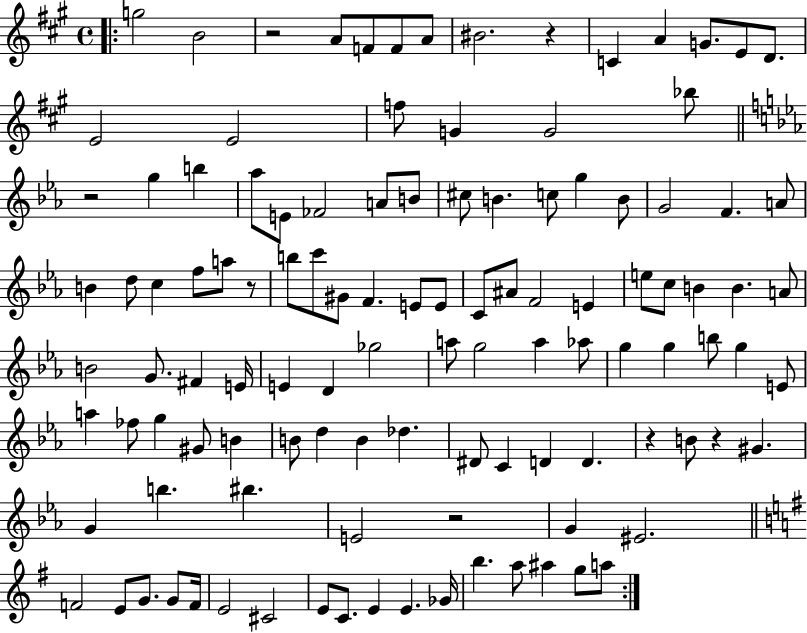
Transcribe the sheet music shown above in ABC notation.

X:1
T:
M:C
L:1/8
K:A
|: =g4 B4 | z4 A =F =F A | ^B6 z2 | =C2 A2 =G3/2 E D3/2 |
E4 E4 | =f =G2 =G4 _b ||
K:Eb
z4 g2 =b2 | a =E _F4 =A =B | ^c =B3 =c g2 =B | G4 F3 =A |
=B2 d c2 f =a z | =b c' ^G F3 =E =E | C ^A F4 =E2 | =e c =B2 =B3 =A |
=B4 G3/2 ^F2 =E/2 | =E2 D2 _g4 | =a g4 =a2 _a | g2 g2 =b g2 =E |
=a2 _f g2 ^G =B2 | =B d2 =B2 _d3 | ^D C2 =D2 =D3 | z2 =B z2 ^G3 |
G2 =b3 ^b3 | =E4 z4 | G2 ^E6 ||
K:G
=F4 E G3/2 G =F/2 | E4 ^C4 | E C3/2 E2 E3 _G/2 | b3 a ^a2 g =a :|